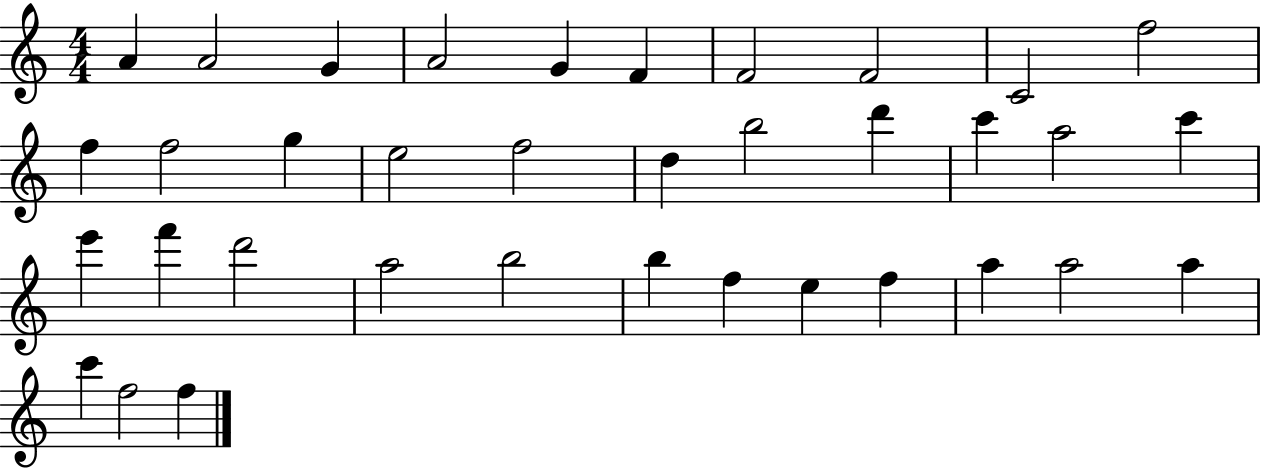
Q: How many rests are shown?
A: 0